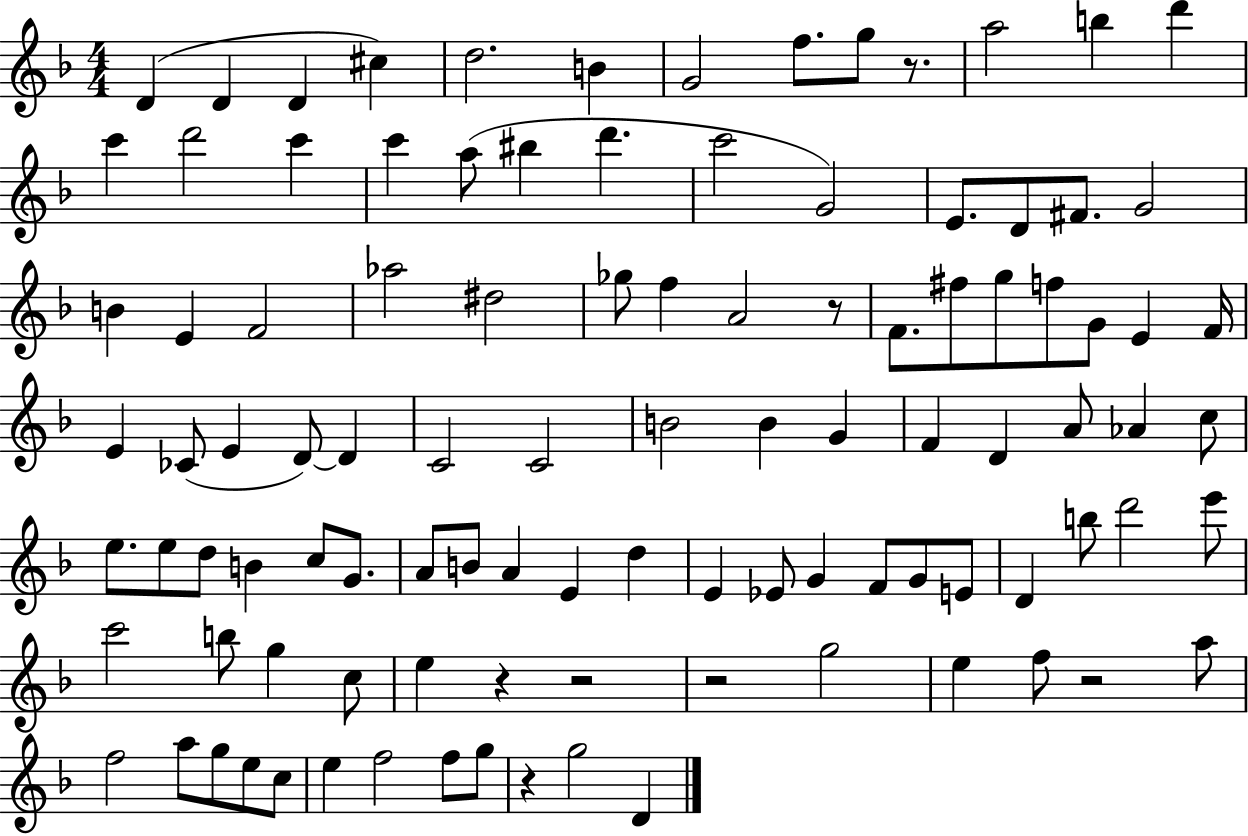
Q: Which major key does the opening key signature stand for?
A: F major